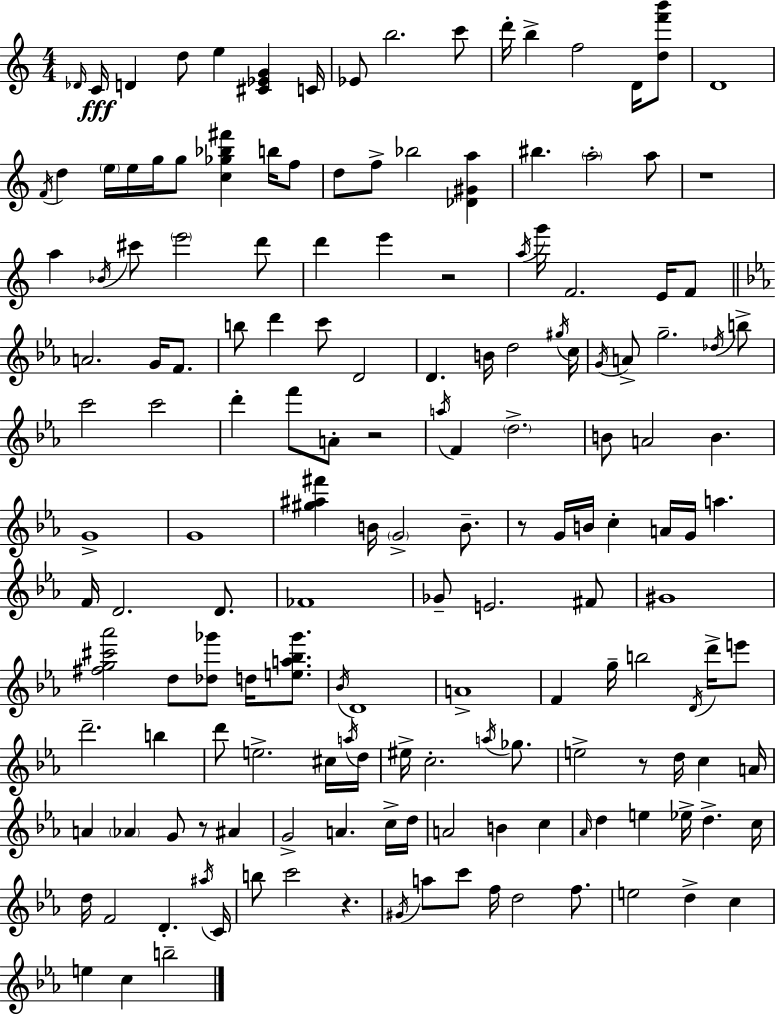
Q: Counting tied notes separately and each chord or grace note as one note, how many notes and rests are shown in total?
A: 164